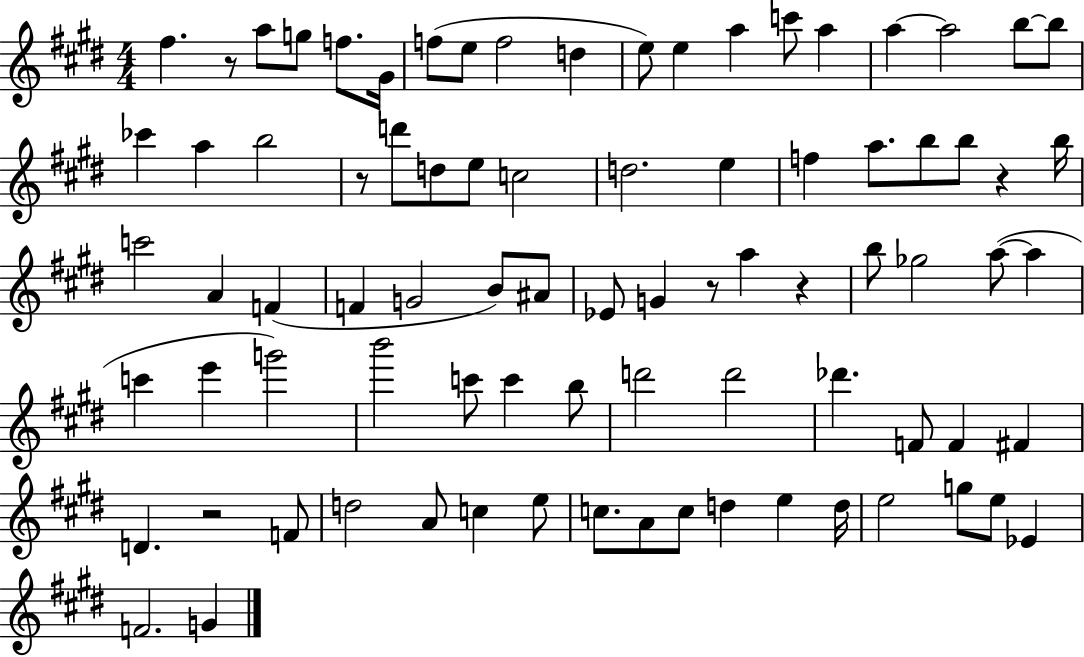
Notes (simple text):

F#5/q. R/e A5/e G5/e F5/e. G#4/s F5/e E5/e F5/h D5/q E5/e E5/q A5/q C6/e A5/q A5/q A5/h B5/e B5/e Cb6/q A5/q B5/h R/e D6/e D5/e E5/e C5/h D5/h. E5/q F5/q A5/e. B5/e B5/e R/q B5/s C6/h A4/q F4/q F4/q G4/h B4/e A#4/e Eb4/e G4/q R/e A5/q R/q B5/e Gb5/h A5/e A5/q C6/q E6/q G6/h B6/h C6/e C6/q B5/e D6/h D6/h Db6/q. F4/e F4/q F#4/q D4/q. R/h F4/e D5/h A4/e C5/q E5/e C5/e. A4/e C5/e D5/q E5/q D5/s E5/h G5/e E5/e Eb4/q F4/h. G4/q